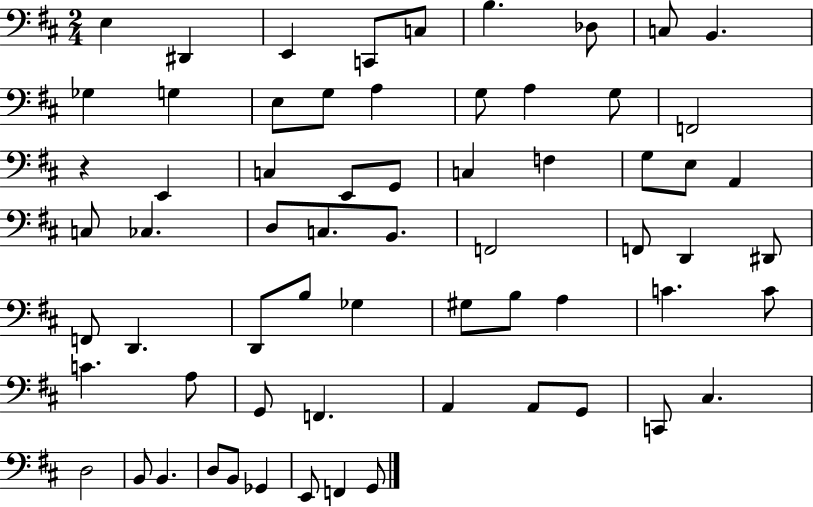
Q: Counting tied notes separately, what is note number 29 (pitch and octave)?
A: Cb3